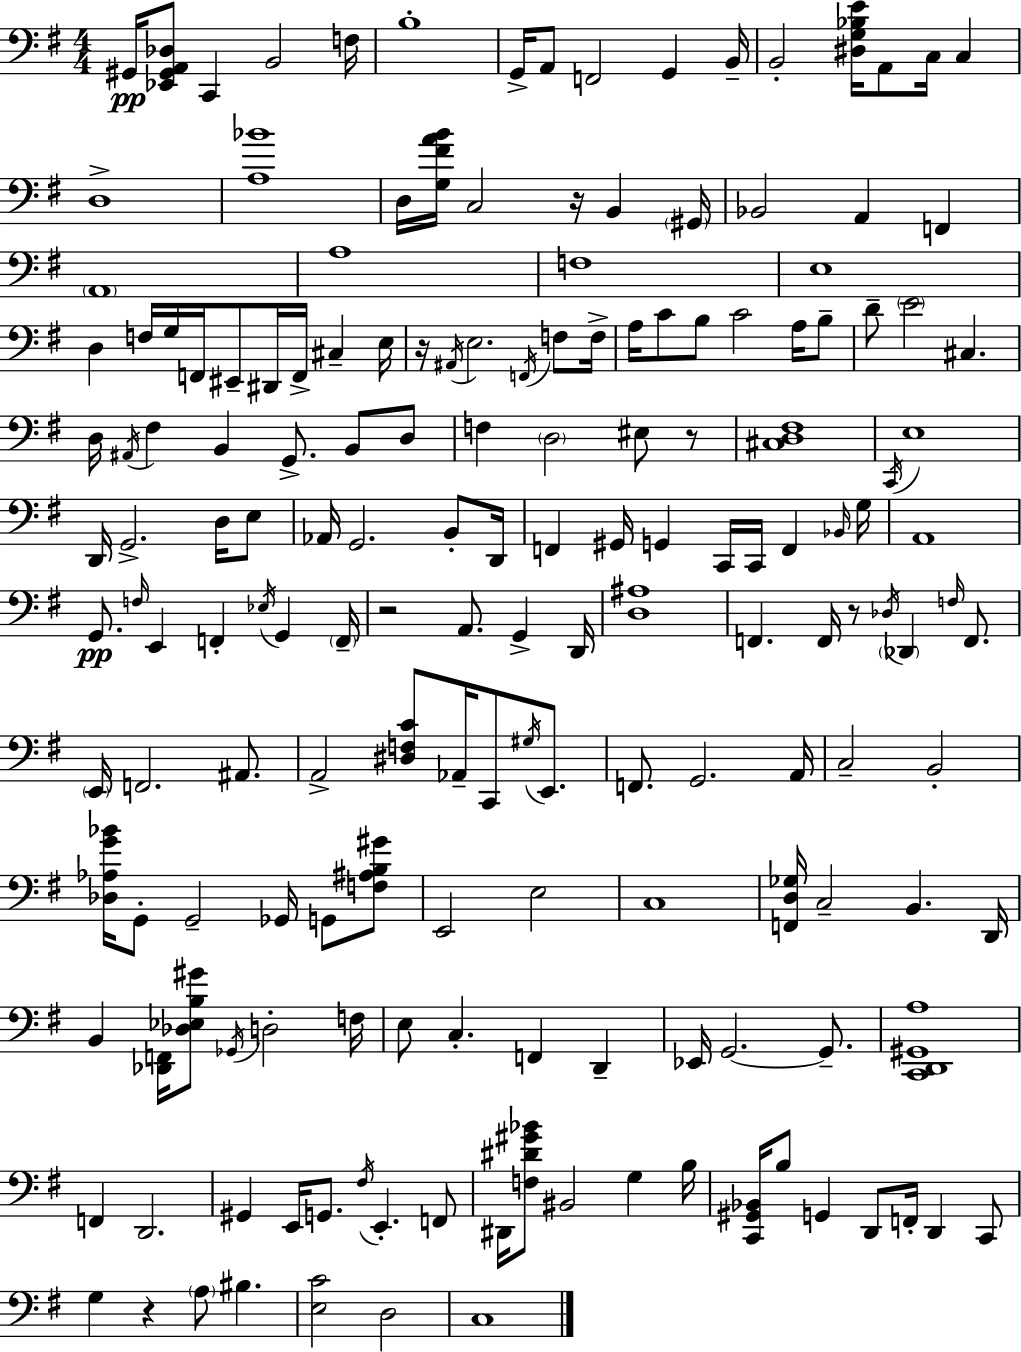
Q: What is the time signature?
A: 4/4